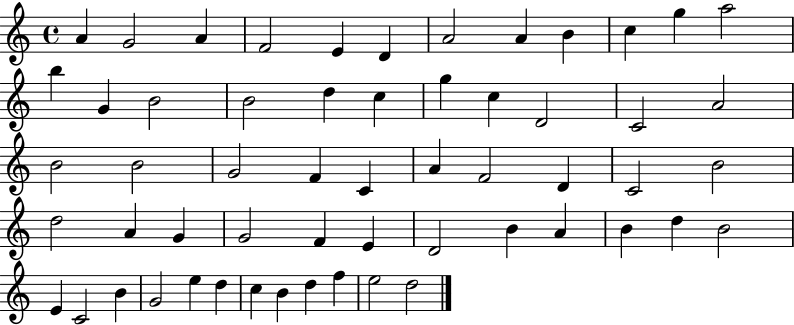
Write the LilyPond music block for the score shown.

{
  \clef treble
  \time 4/4
  \defaultTimeSignature
  \key c \major
  a'4 g'2 a'4 | f'2 e'4 d'4 | a'2 a'4 b'4 | c''4 g''4 a''2 | \break b''4 g'4 b'2 | b'2 d''4 c''4 | g''4 c''4 d'2 | c'2 a'2 | \break b'2 b'2 | g'2 f'4 c'4 | a'4 f'2 d'4 | c'2 b'2 | \break d''2 a'4 g'4 | g'2 f'4 e'4 | d'2 b'4 a'4 | b'4 d''4 b'2 | \break e'4 c'2 b'4 | g'2 e''4 d''4 | c''4 b'4 d''4 f''4 | e''2 d''2 | \break \bar "|."
}